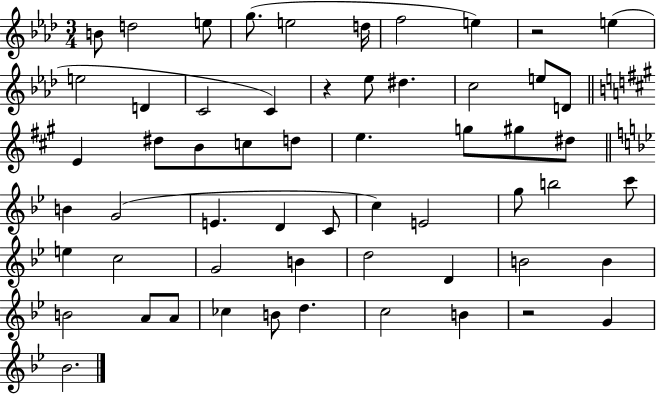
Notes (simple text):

B4/e D5/h E5/e G5/e. E5/h D5/s F5/h E5/q R/h E5/q E5/h D4/q C4/h C4/q R/q Eb5/e D#5/q. C5/h E5/e D4/e E4/q D#5/e B4/e C5/e D5/e E5/q. G5/e G#5/e D#5/e B4/q G4/h E4/q. D4/q C4/e C5/q E4/h G5/e B5/h C6/e E5/q C5/h G4/h B4/q D5/h D4/q B4/h B4/q B4/h A4/e A4/e Cb5/q B4/e D5/q. C5/h B4/q R/h G4/q Bb4/h.